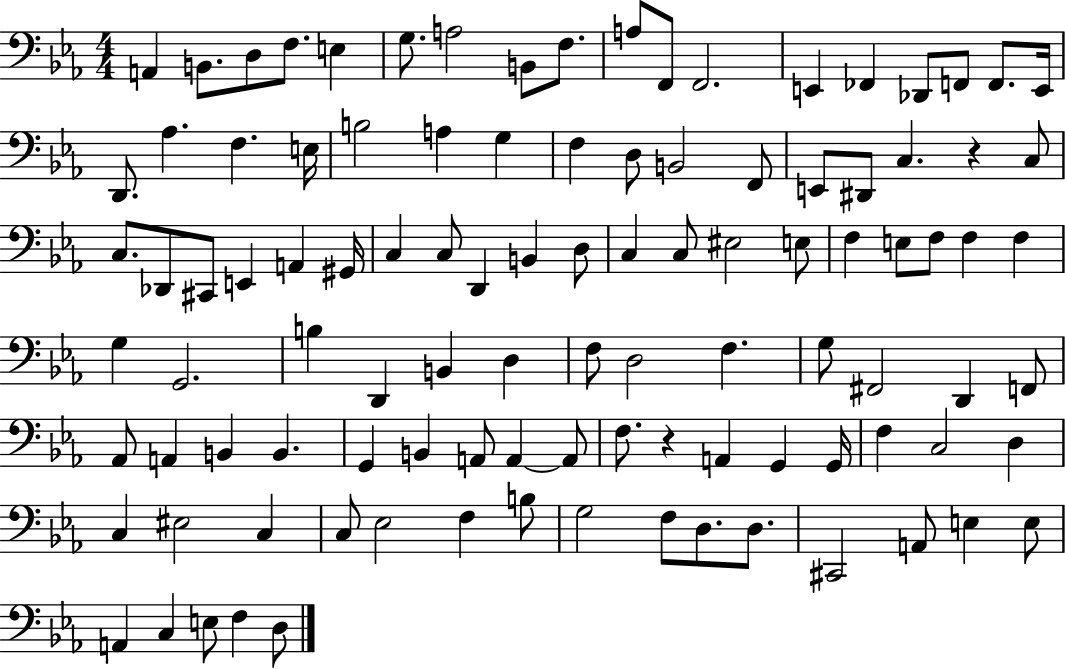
A2/q B2/e. D3/e F3/e. E3/q G3/e. A3/h B2/e F3/e. A3/e F2/e F2/h. E2/q Fb2/q Db2/e F2/e F2/e. E2/s D2/e. Ab3/q. F3/q. E3/s B3/h A3/q G3/q F3/q D3/e B2/h F2/e E2/e D#2/e C3/q. R/q C3/e C3/e. Db2/e C#2/e E2/q A2/q G#2/s C3/q C3/e D2/q B2/q D3/e C3/q C3/e E#3/h E3/e F3/q E3/e F3/e F3/q F3/q G3/q G2/h. B3/q D2/q B2/q D3/q F3/e D3/h F3/q. G3/e F#2/h D2/q F2/e Ab2/e A2/q B2/q B2/q. G2/q B2/q A2/e A2/q A2/e F3/e. R/q A2/q G2/q G2/s F3/q C3/h D3/q C3/q E#3/h C3/q C3/e Eb3/h F3/q B3/e G3/h F3/e D3/e. D3/e. C#2/h A2/e E3/q E3/e A2/q C3/q E3/e F3/q D3/e